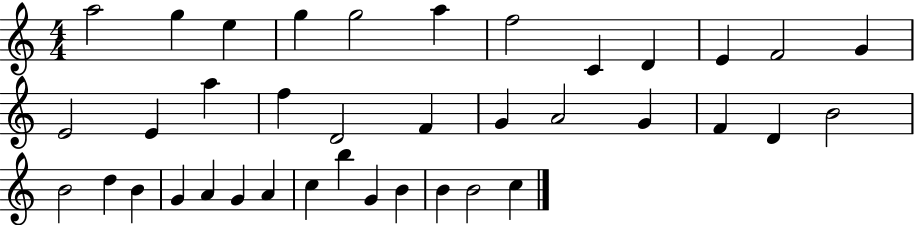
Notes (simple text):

A5/h G5/q E5/q G5/q G5/h A5/q F5/h C4/q D4/q E4/q F4/h G4/q E4/h E4/q A5/q F5/q D4/h F4/q G4/q A4/h G4/q F4/q D4/q B4/h B4/h D5/q B4/q G4/q A4/q G4/q A4/q C5/q B5/q G4/q B4/q B4/q B4/h C5/q